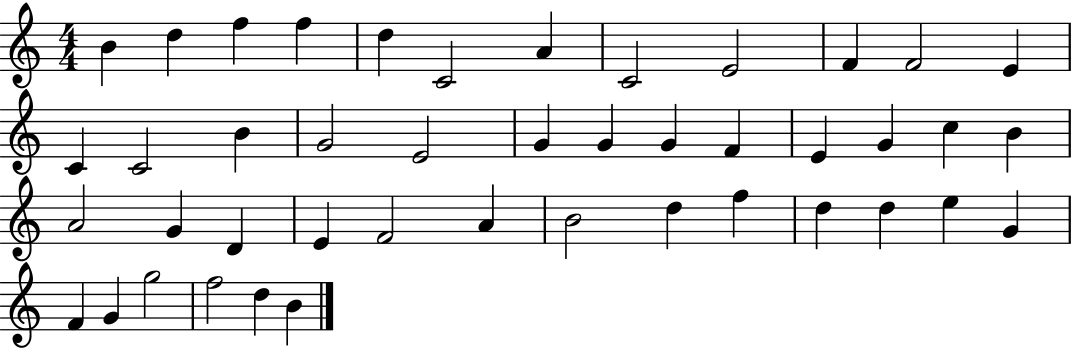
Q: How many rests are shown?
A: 0